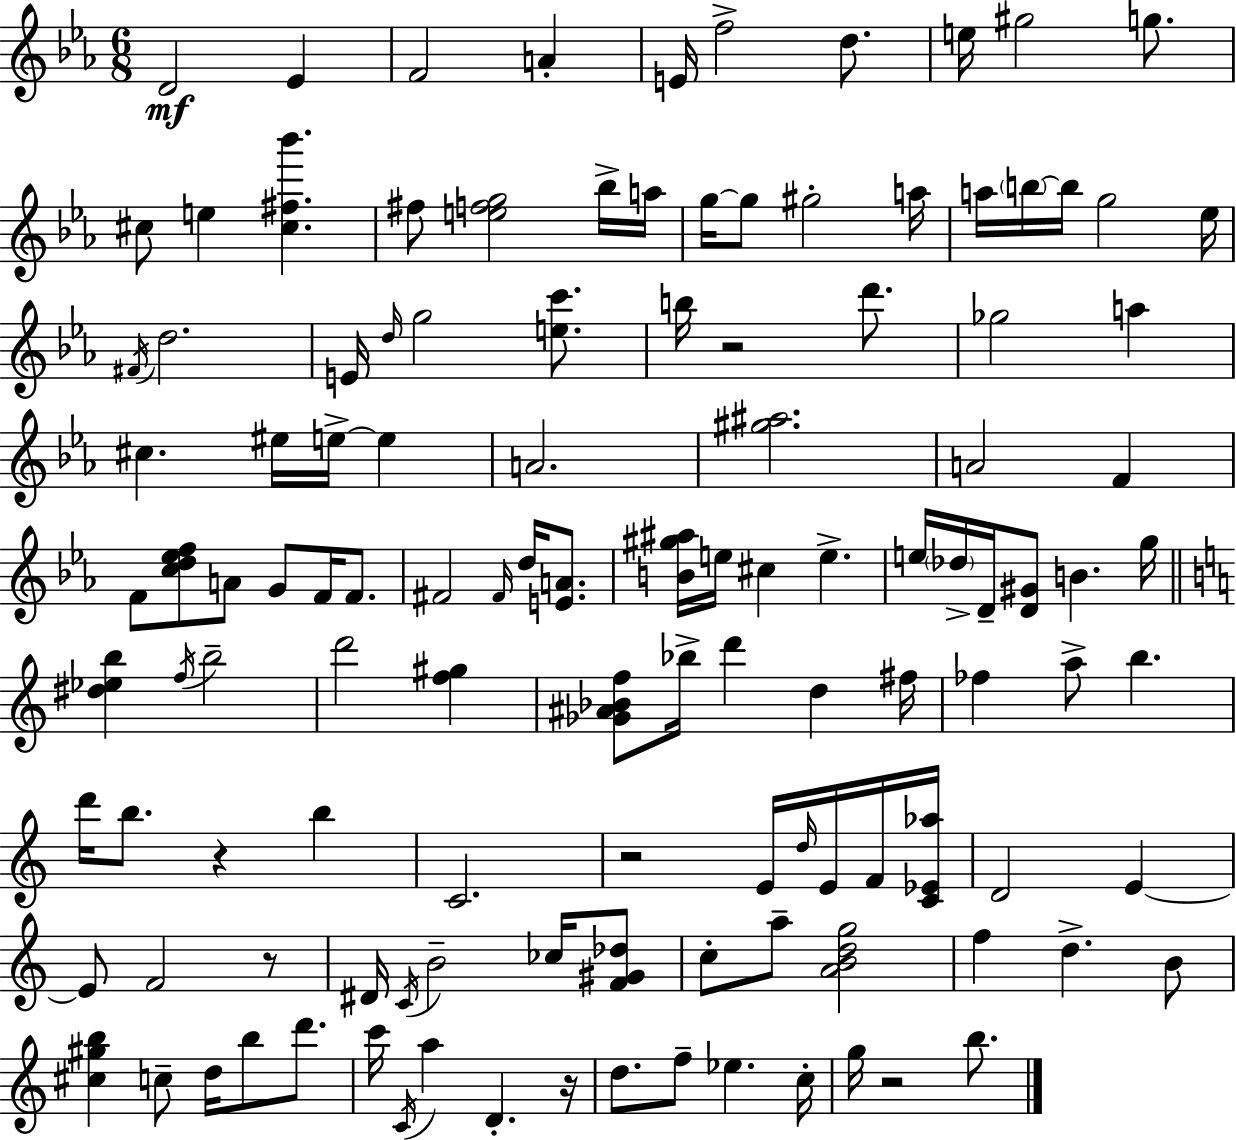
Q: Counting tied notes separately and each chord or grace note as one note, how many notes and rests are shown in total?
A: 122